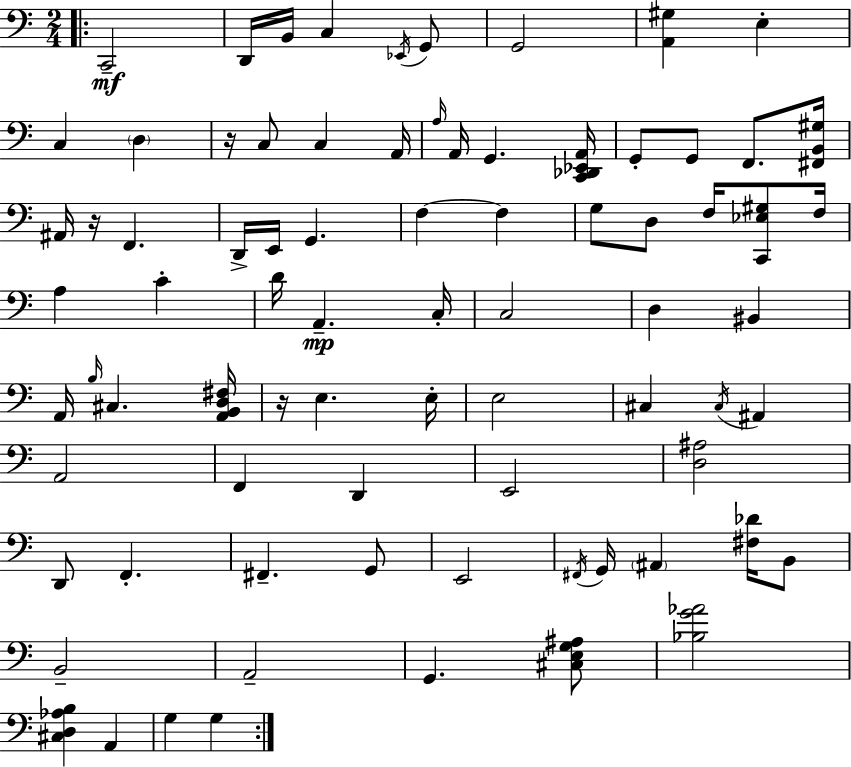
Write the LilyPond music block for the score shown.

{
  \clef bass
  \numericTimeSignature
  \time 2/4
  \key c \major
  \repeat volta 2 { \bar ".|:" c,2--\mf | d,16 b,16 c4 \acciaccatura { ees,16 } g,8 | g,2 | <a, gis>4 e4-. | \break c4 \parenthesize d4 | r16 c8 c4 a,16 | \grace { a16 } a,16 g,4. <c, des, ees, a,>16 | g,8-. g,8 f,8. <fis, b, gis>16 | \break ais,16 r16 f,4. | d,16-> e,16 g,4. | f4~ f4 | g8 d8 f16 <c, ees gis>8 f16 | \break a4 c'4-. | d'16 a,4.--\mp c16-. | c2 | d4 bis,4 | \break a,16 \grace { b16 } cis4. <a, b, d fis>16 | r16 e4. e16-. | e2 | cis4 \acciaccatura { cis16 } ais,4 | \break a,2 | f,4 d,4 | e,2 | <d ais>2 | \break d,8 f,4.-. | fis,4.-- g,8 | e,2 | \acciaccatura { fis,16 } g,16 \parenthesize ais,4 <fis des'>16 b,8 | \break b,2-- | a,2-- | g,4. <cis e g ais>8 | <bes g' aes'>2 | \break <cis d aes b>4 a,4 | g4 g4 | }
}